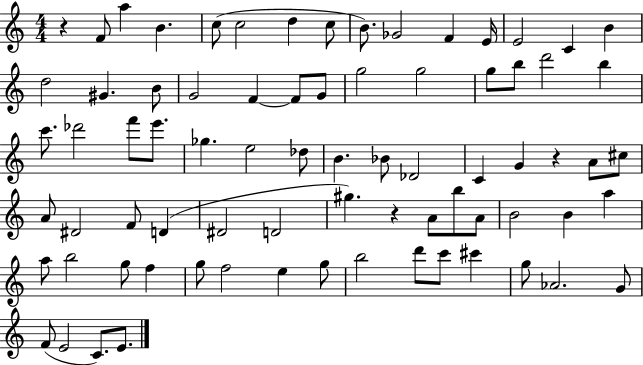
{
  \clef treble
  \numericTimeSignature
  \time 4/4
  \key c \major
  r4 f'8 a''4 b'4. | c''8( c''2 d''4 c''8 | b'8.) ges'2 f'4 e'16 | e'2 c'4 b'4 | \break d''2 gis'4. b'8 | g'2 f'4~ f'8 g'8 | g''2 g''2 | g''8 b''8 d'''2 b''4 | \break c'''8. des'''2 f'''8 e'''8. | ges''4. e''2 des''8 | b'4. bes'8 des'2 | c'4 g'4 r4 a'8 cis''8 | \break a'8 dis'2 f'8 d'4( | dis'2 d'2 | gis''4.) r4 a'8 b''8 a'8 | b'2 b'4 a''4 | \break a''8 b''2 g''8 f''4 | g''8 f''2 e''4 g''8 | b''2 d'''8 c'''8 cis'''4 | g''8 aes'2. g'8 | \break f'8( e'2 c'8.) e'8. | \bar "|."
}